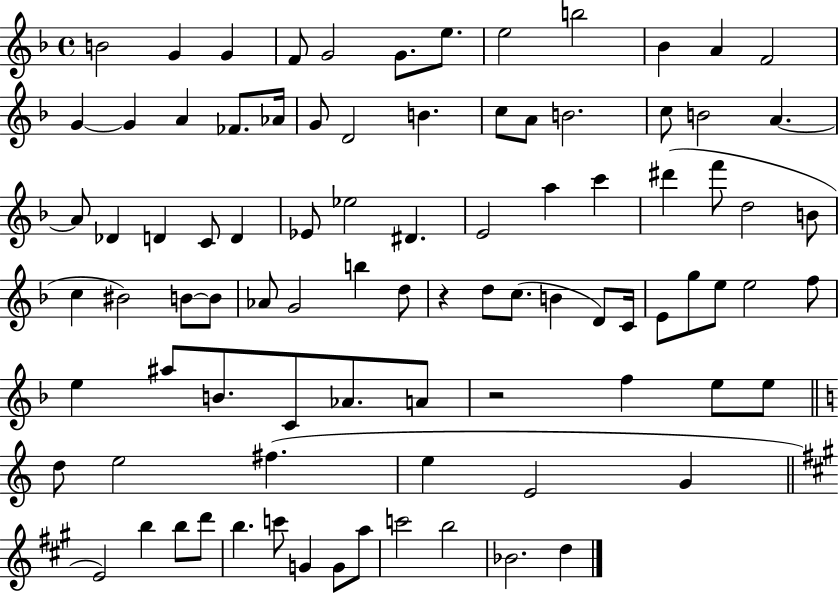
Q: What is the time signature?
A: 4/4